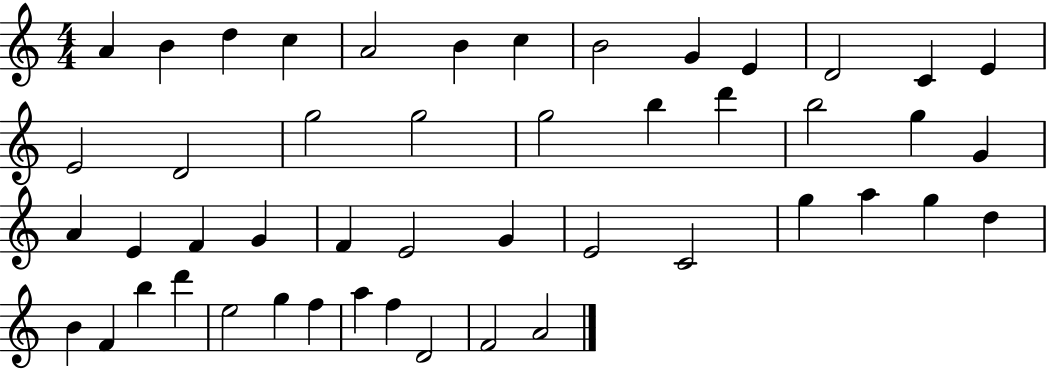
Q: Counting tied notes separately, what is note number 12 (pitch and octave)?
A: C4